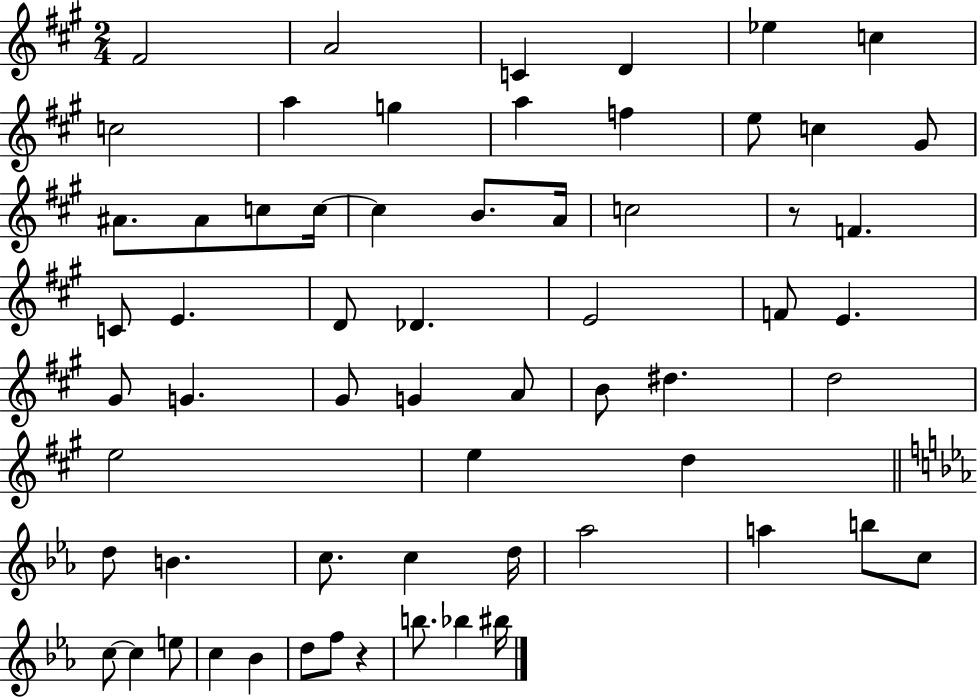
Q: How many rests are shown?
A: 2